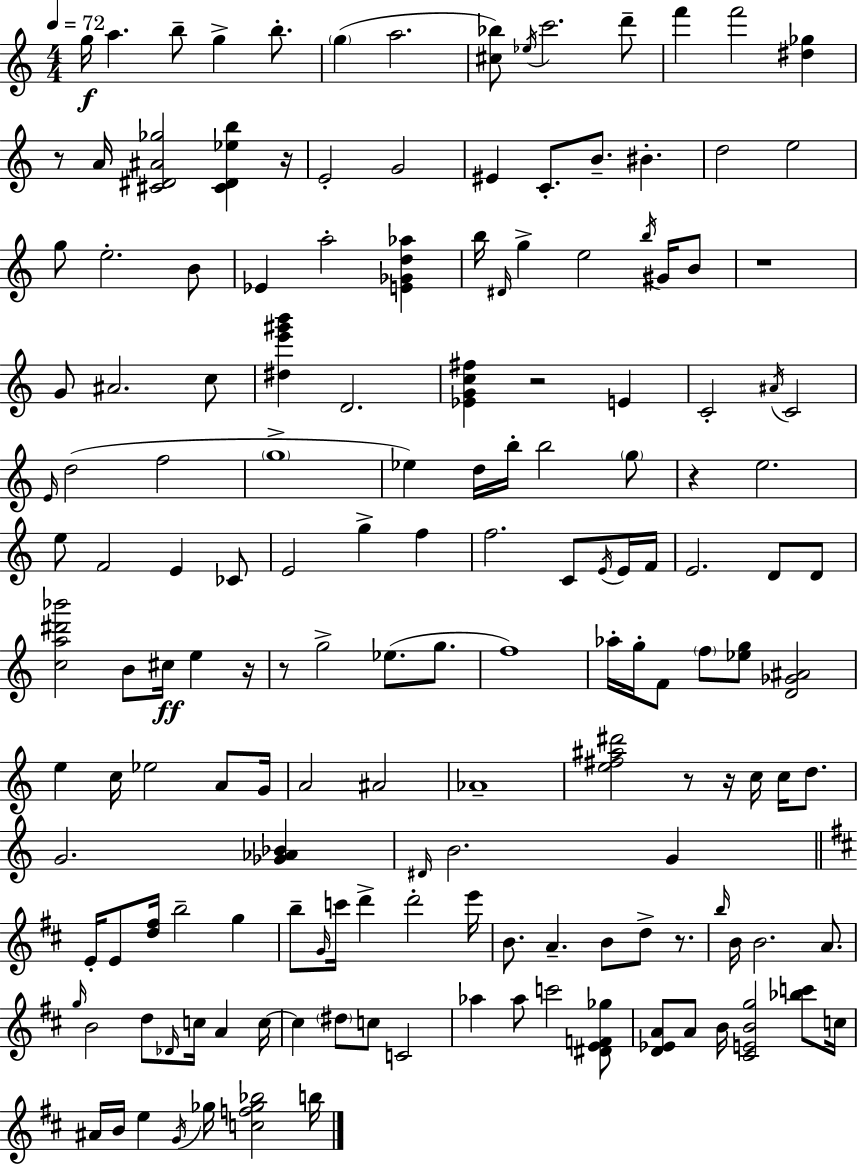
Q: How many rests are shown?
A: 10